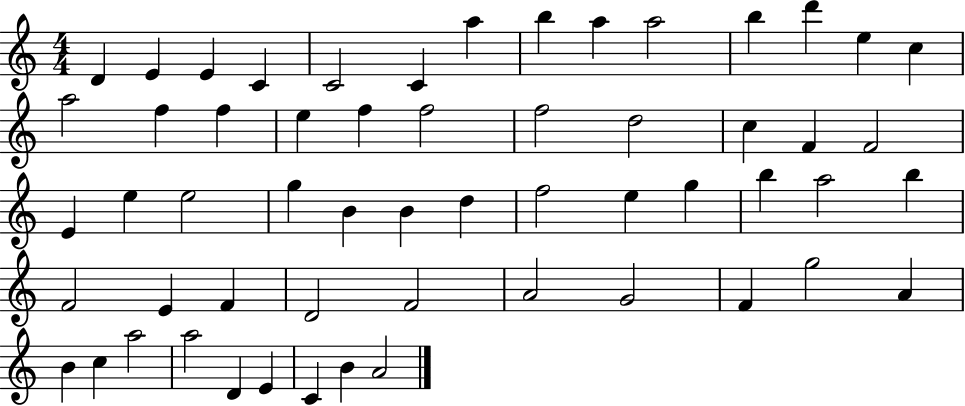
{
  \clef treble
  \numericTimeSignature
  \time 4/4
  \key c \major
  d'4 e'4 e'4 c'4 | c'2 c'4 a''4 | b''4 a''4 a''2 | b''4 d'''4 e''4 c''4 | \break a''2 f''4 f''4 | e''4 f''4 f''2 | f''2 d''2 | c''4 f'4 f'2 | \break e'4 e''4 e''2 | g''4 b'4 b'4 d''4 | f''2 e''4 g''4 | b''4 a''2 b''4 | \break f'2 e'4 f'4 | d'2 f'2 | a'2 g'2 | f'4 g''2 a'4 | \break b'4 c''4 a''2 | a''2 d'4 e'4 | c'4 b'4 a'2 | \bar "|."
}